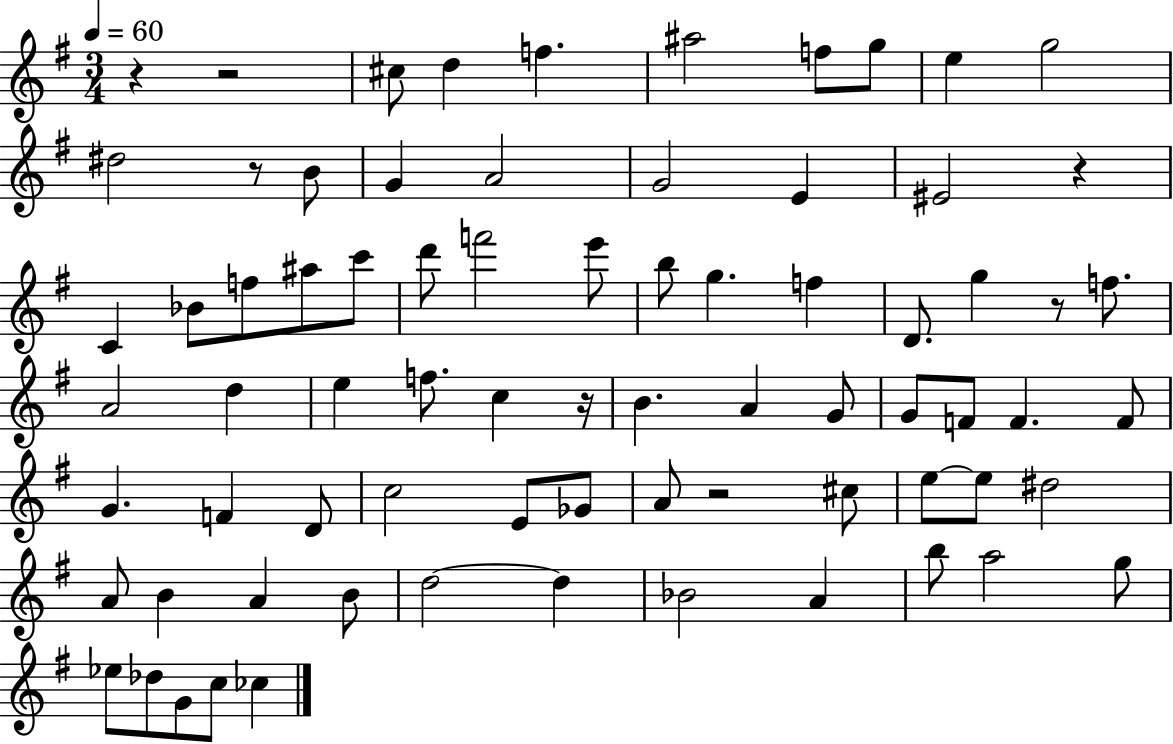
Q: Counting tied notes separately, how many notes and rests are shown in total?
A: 75